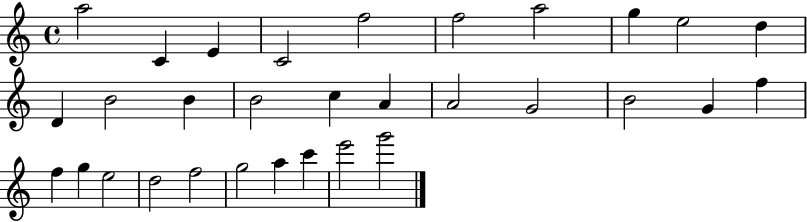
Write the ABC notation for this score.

X:1
T:
M:C
L:1/8
K:C
a4 C2 E2 | C4 f4 | f4 a4 | g2 e4 d2 |
D2 B4 B2 | B4 c2 A2 | A4 G4 | B4 G2 f2 |
f2 g2 e4 | d4 f4 | g4 a2 c'2 | e'4 g'4 |]